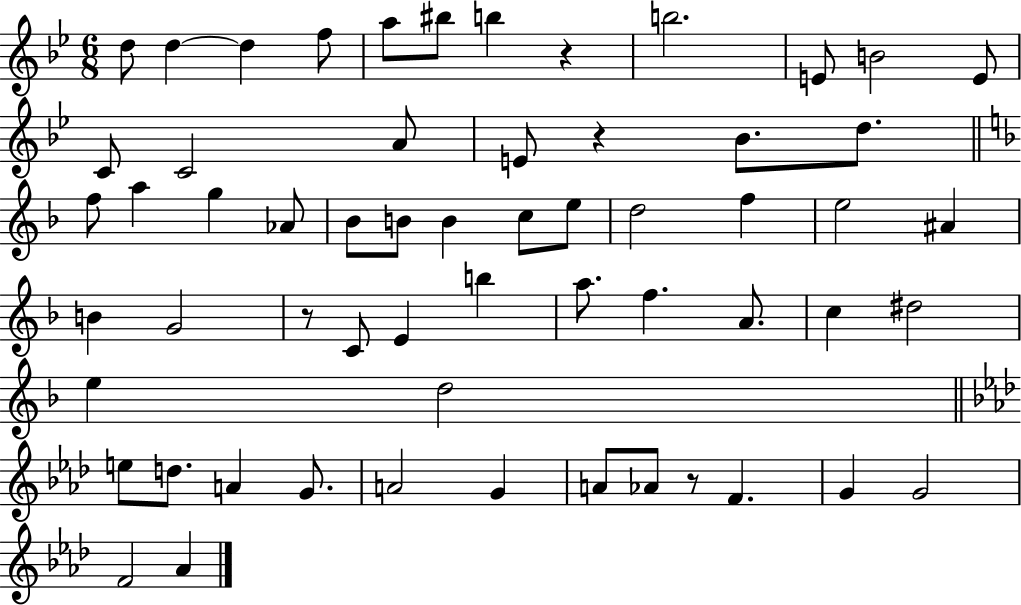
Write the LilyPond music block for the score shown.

{
  \clef treble
  \numericTimeSignature
  \time 6/8
  \key bes \major
  d''8 d''4~ d''4 f''8 | a''8 bis''8 b''4 r4 | b''2. | e'8 b'2 e'8 | \break c'8 c'2 a'8 | e'8 r4 bes'8. d''8. | \bar "||" \break \key f \major f''8 a''4 g''4 aes'8 | bes'8 b'8 b'4 c''8 e''8 | d''2 f''4 | e''2 ais'4 | \break b'4 g'2 | r8 c'8 e'4 b''4 | a''8. f''4. a'8. | c''4 dis''2 | \break e''4 d''2 | \bar "||" \break \key aes \major e''8 d''8. a'4 g'8. | a'2 g'4 | a'8 aes'8 r8 f'4. | g'4 g'2 | \break f'2 aes'4 | \bar "|."
}